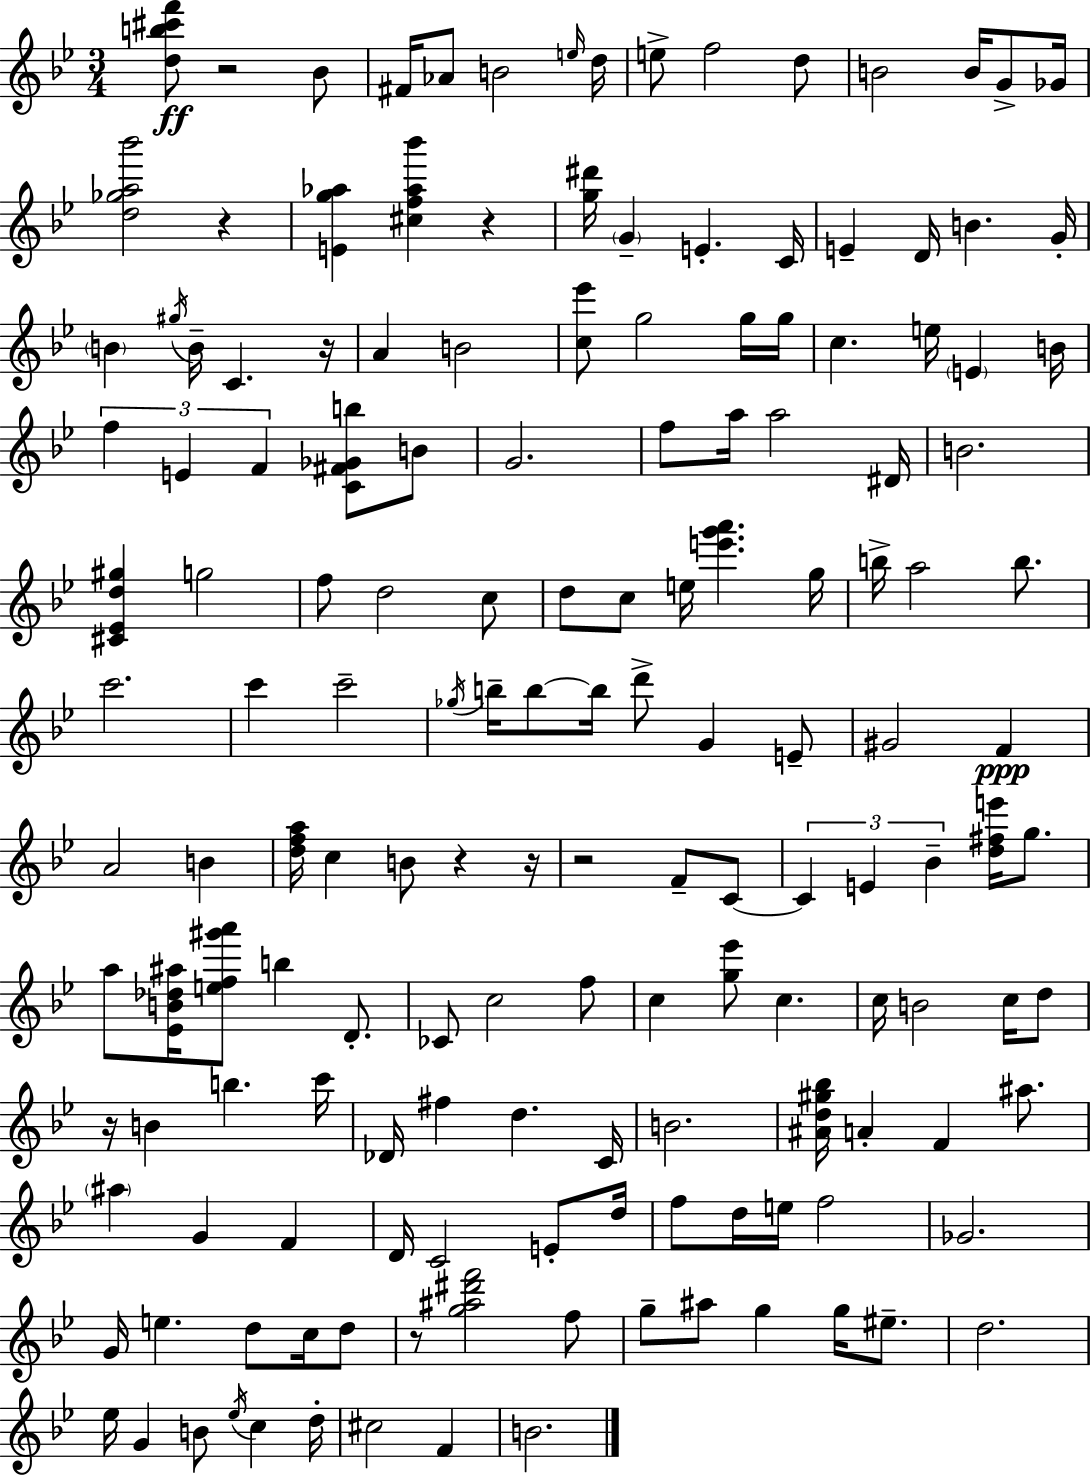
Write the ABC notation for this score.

X:1
T:
M:3/4
L:1/8
K:Bb
!ff![d=b^c'f'] z4 _B | ^F/2 _A =B4 {=e/2} d/2 | !accent!=e f4 d | =B4 =B/2 !accent!G _G/2 |
[d_gab']4 z2 | [=Eg_a]2 [^cf_ab']2 z2 | [g^d']/2 !tenuto!G2 .=E3 C/2 | !tenuto!=E2 D/2 =B3 .G/2 |
=B2 {/^g/2} !tenuto!=B/2 C3 z/2 | A2 =B4 | [ce'] g4 g/2 g/2 | c3 =e/2 =E2 =B/2 |
(3f2 =E2 F2 [C^F_G=b] =B | G6 | f a/2 a4 ^D/2 | =B6 |
[^CEd^g]2 =g4 | f d4 c | d c =e/2 [=e'g'a']3 g/2 | !accent!=b/2 a4 =b3/2 |
c'6 | c'2 !tenuto!c'4 | {/_g/2} !tenuto!=b/2 =b- =b/2 !accent!d' =G2 !tenuto!=E | ^G4 !ppp!F2 |
A4 =B2 | [dfa]/2 c2 =B z2 z/2 | z4 !tenuto!F C- | (3C2 =E2 !tenuto!B2 [d^f=e']/2 g3/2 |
a [E=B_d^a]/2 [=ef^g'=a'] =b2 .=D3/2 | _C =c4 f | c2 [ge'] c3 | c/2 =B4 c/2 d |
z/2 =B2 =b3 c'/2 | _D/2 ^f2 =d3 C/2 | =B6 | [^Ad^gb]/2 .=A2 F2 ^a3/2 |
^a2 G2 F2 | D/2 C4 .=E d/2 | f d/2 =e/2 f4 | _G6 |
G/2 =e3 d c/2 d | z [g^a^d'f']4 f | !tenuto!g ^a g2 g/2 !tenuto!^e3/2 | d6 |
e/2 G2 =B {/e/2} c2 .d/2 | ^c4 F2 | =B6 |]